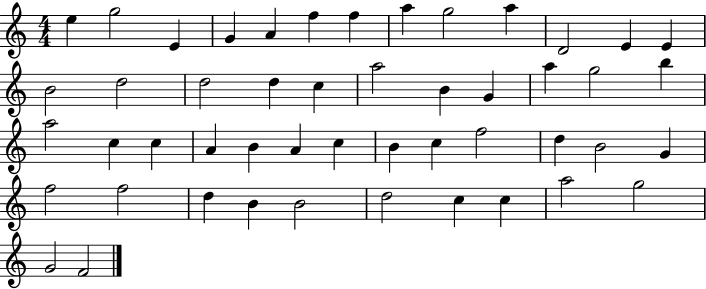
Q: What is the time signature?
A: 4/4